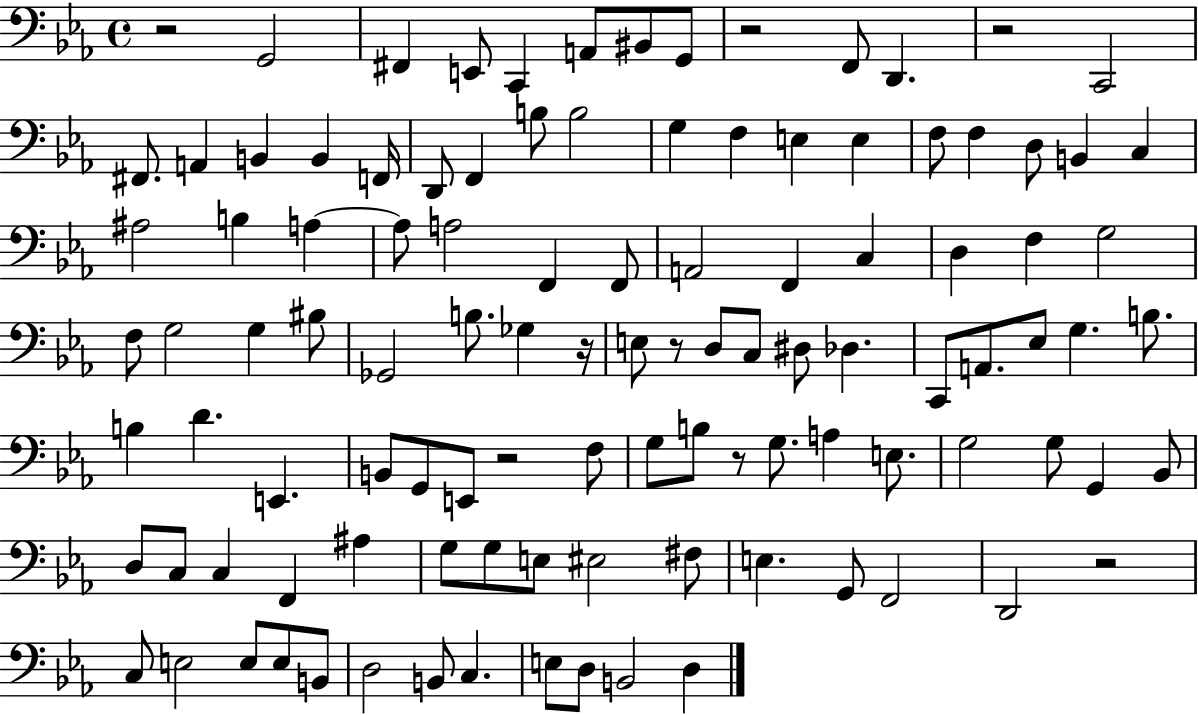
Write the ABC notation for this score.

X:1
T:
M:C
L:1/8
K:Eb clef=bass
z4 G,,4 | ^F,,2 =E,, C,,2 =A,, ^B,, G,, | z4 F,, D,,3 | z4 C,,4 |
^F,,3/2 =A,,2 =B,,2 =B,,2 =F,,/2 | D,, F,,2 =B, =B,4 | G,2 F,2 =E,2 =E,2 | F, F,2 D, =B,,2 C,2 |
^A,4 =B,2 =A,2- | =A, =A,4 F,,2 F,, | =A,,4 F,,2 C,2 | D,2 F,2 G,4 |
F, G,4 G,2 ^B, | _G,,4 =B,3/2 _G,2 z/2 | =E, z D, C, ^D, _D,3 | C,, =A,,3/2 E, G,3 =B,3/2 |
=B,2 D3 =E,,3 | =B,, G,, =E,, z4 F, | G, =B, z G,3/2 =A,2 =E,3/2 | G,4 G, G,,2 B,, |
D, C, C,2 F,,2 ^A,2 | G, G, =E, ^E,4 ^F, | =E,3 G,, F,,4 | D,,4 z4 |
C, =E,4 =E, =E, =B,, | D,4 =B,, C,3 | =E, D, =B,,4 D,2 |]